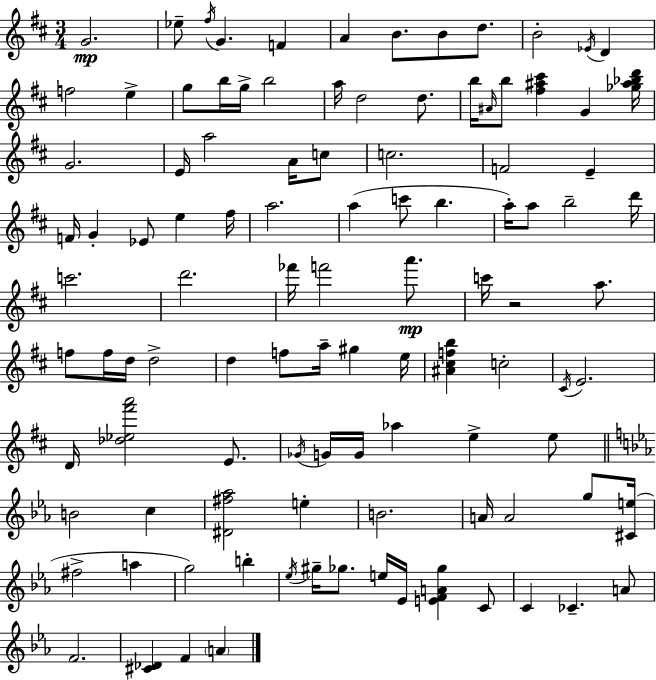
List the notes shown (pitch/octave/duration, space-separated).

G4/h. Eb5/e {F#5/s} G4/q. F4/q A4/q B4/e. B4/e D5/e. B4/h {Eb4/s} D4/q F5/h E5/q G5/e B5/s G5/s B5/h A5/s D5/h D5/e. B5/s {A#4/s} B5/e [F#5,A#5,C#6]/q G4/q [Gb5,A#5,Bb5,D6]/s G4/h. E4/s A5/h A4/s C5/e C5/h. F4/h E4/q F4/s G4/q Eb4/e E5/q F#5/s A5/h. A5/q C6/e B5/q. A5/s A5/e B5/h D6/s C6/h. D6/h. Fb6/s F6/h A6/e. C6/s R/h A5/e. F5/e F5/s D5/s D5/h D5/q F5/e A5/s G#5/q E5/s [A#4,C#5,F5,B5]/q C5/h {C#4/s} E4/h. D4/s [Db5,Eb5,F#6,A6]/h E4/e. {Gb4/s} G4/s G4/s Ab5/q E5/q E5/e B4/h C5/q [D#4,F#5,Ab5]/h E5/q B4/h. A4/s A4/h G5/e [C#4,E5]/s F#5/h A5/q G5/h B5/q {Eb5/s} G#5/s Gb5/e. E5/s Eb4/s [E4,F4,A4,Gb5]/q C4/e C4/q Cb4/q. A4/e F4/h. [C#4,Db4]/q F4/q A4/q